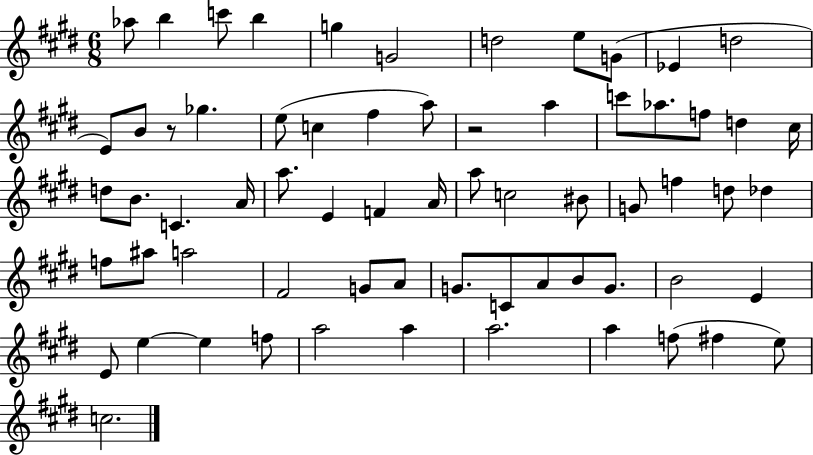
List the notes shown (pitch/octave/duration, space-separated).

Ab5/e B5/q C6/e B5/q G5/q G4/h D5/h E5/e G4/e Eb4/q D5/h E4/e B4/e R/e Gb5/q. E5/e C5/q F#5/q A5/e R/h A5/q C6/e Ab5/e. F5/e D5/q C#5/s D5/e B4/e. C4/q. A4/s A5/e. E4/q F4/q A4/s A5/e C5/h B#4/e G4/e F5/q D5/e Db5/q F5/e A#5/e A5/h F#4/h G4/e A4/e G4/e. C4/e A4/e B4/e G4/e. B4/h E4/q E4/e E5/q E5/q F5/e A5/h A5/q A5/h. A5/q F5/e F#5/q E5/e C5/h.